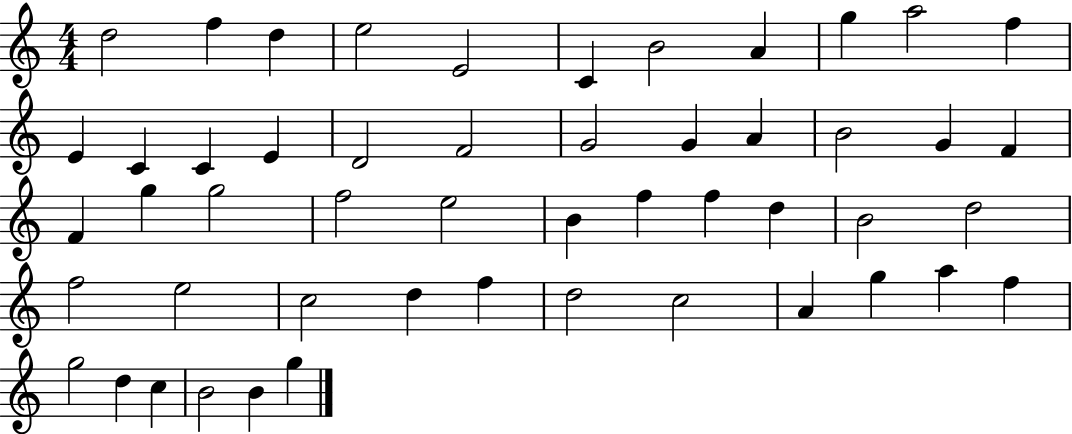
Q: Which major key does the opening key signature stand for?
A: C major